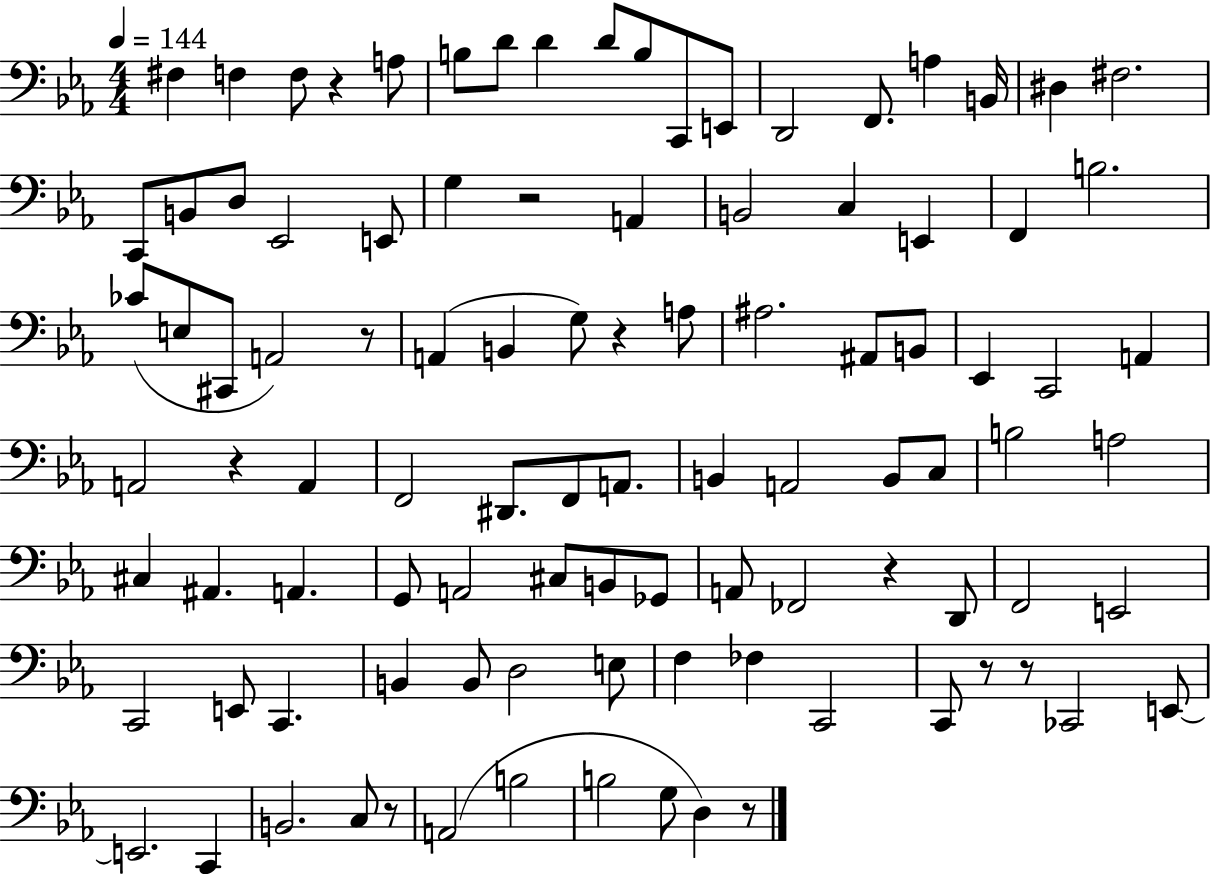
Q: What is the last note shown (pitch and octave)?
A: D3